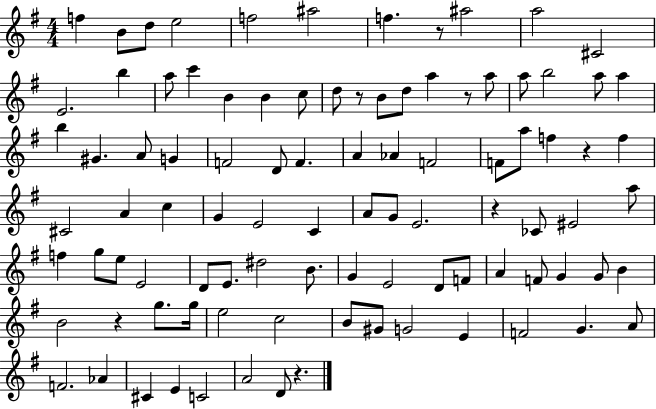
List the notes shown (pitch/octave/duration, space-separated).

F5/q B4/e D5/e E5/h F5/h A#5/h F5/q. R/e A#5/h A5/h C#4/h E4/h. B5/q A5/e C6/q B4/q B4/q C5/e D5/e R/e B4/e D5/e A5/q R/e A5/e A5/e B5/h A5/e A5/q B5/q G#4/q. A4/e G4/q F4/h D4/e F4/q. A4/q Ab4/q F4/h F4/e A5/e F5/q R/q F5/q C#4/h A4/q C5/q G4/q E4/h C4/q A4/e G4/e E4/h. R/q Cb4/e E#4/h A5/e F5/q G5/e E5/e E4/h D4/e E4/e. D#5/h B4/e. G4/q E4/h D4/e F4/e A4/q F4/e G4/q G4/e B4/q B4/h R/q G5/e. G5/s E5/h C5/h B4/e G#4/e G4/h E4/q F4/h G4/q. A4/e F4/h. Ab4/q C#4/q E4/q C4/h A4/h D4/e R/q.